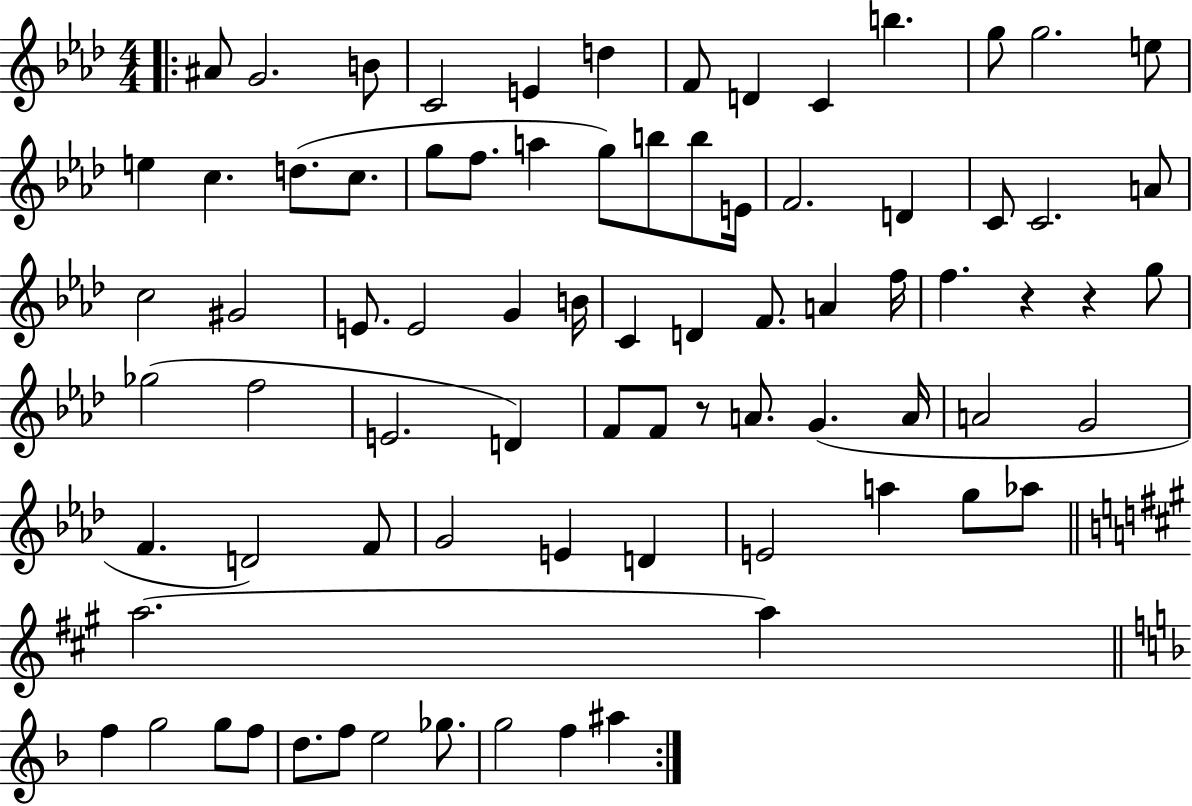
{
  \clef treble
  \numericTimeSignature
  \time 4/4
  \key aes \major
  \repeat volta 2 { \bar ".|:" ais'8 g'2. b'8 | c'2 e'4 d''4 | f'8 d'4 c'4 b''4. | g''8 g''2. e''8 | \break e''4 c''4. d''8.( c''8. | g''8 f''8. a''4 g''8) b''8 b''8 e'16 | f'2. d'4 | c'8 c'2. a'8 | \break c''2 gis'2 | e'8. e'2 g'4 b'16 | c'4 d'4 f'8. a'4 f''16 | f''4. r4 r4 g''8 | \break ges''2( f''2 | e'2. d'4) | f'8 f'8 r8 a'8. g'4.( a'16 | a'2 g'2 | \break f'4. d'2) f'8 | g'2 e'4 d'4 | e'2 a''4 g''8 aes''8 | \bar "||" \break \key a \major a''2.~ a''4 | \bar "||" \break \key f \major f''4 g''2 g''8 f''8 | d''8. f''8 e''2 ges''8. | g''2 f''4 ais''4 | }
}